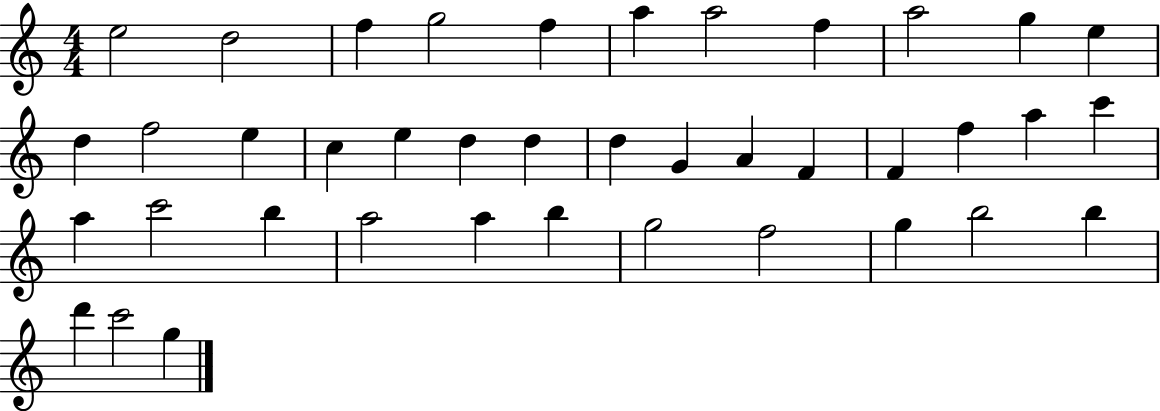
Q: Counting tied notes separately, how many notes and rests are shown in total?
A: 40